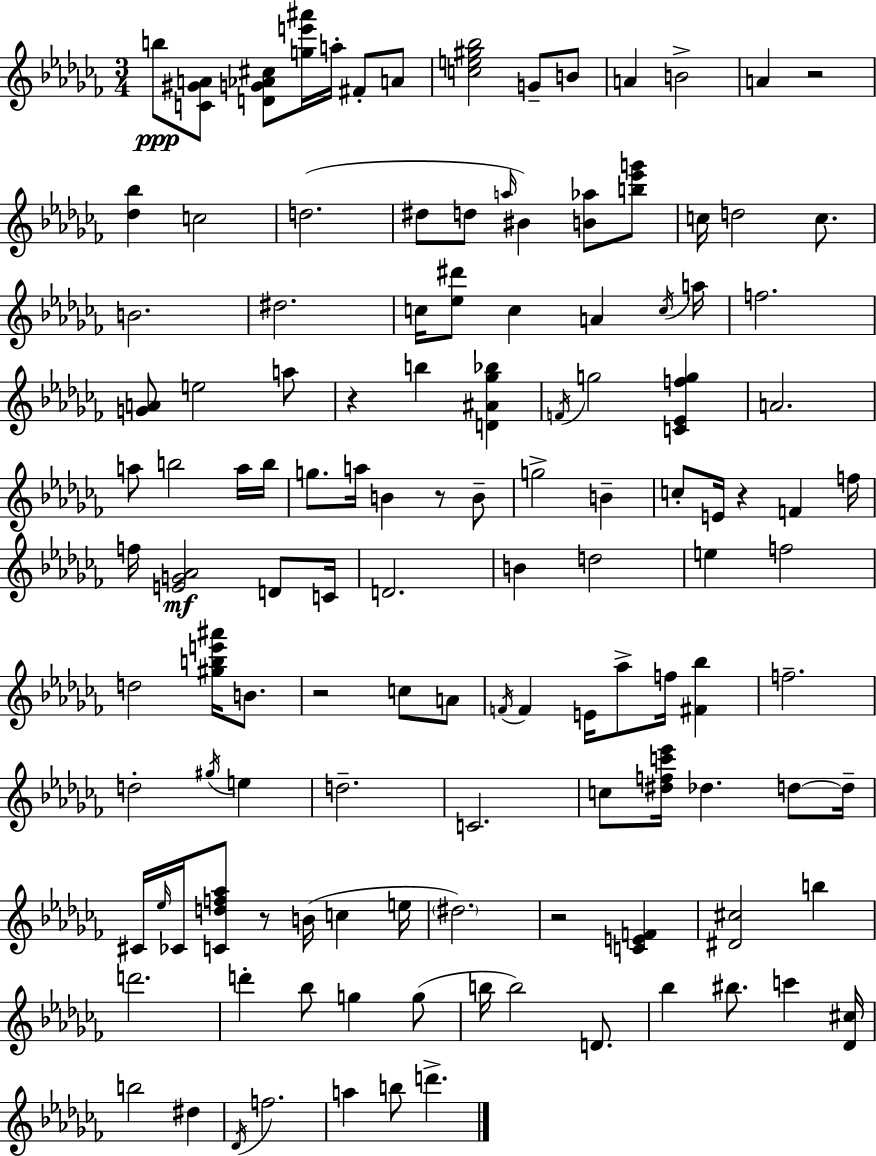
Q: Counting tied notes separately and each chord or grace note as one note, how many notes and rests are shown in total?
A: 125